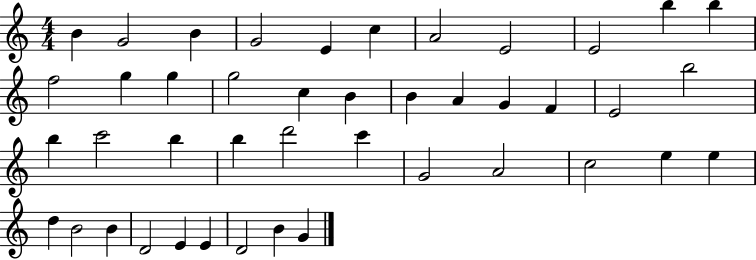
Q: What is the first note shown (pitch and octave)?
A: B4